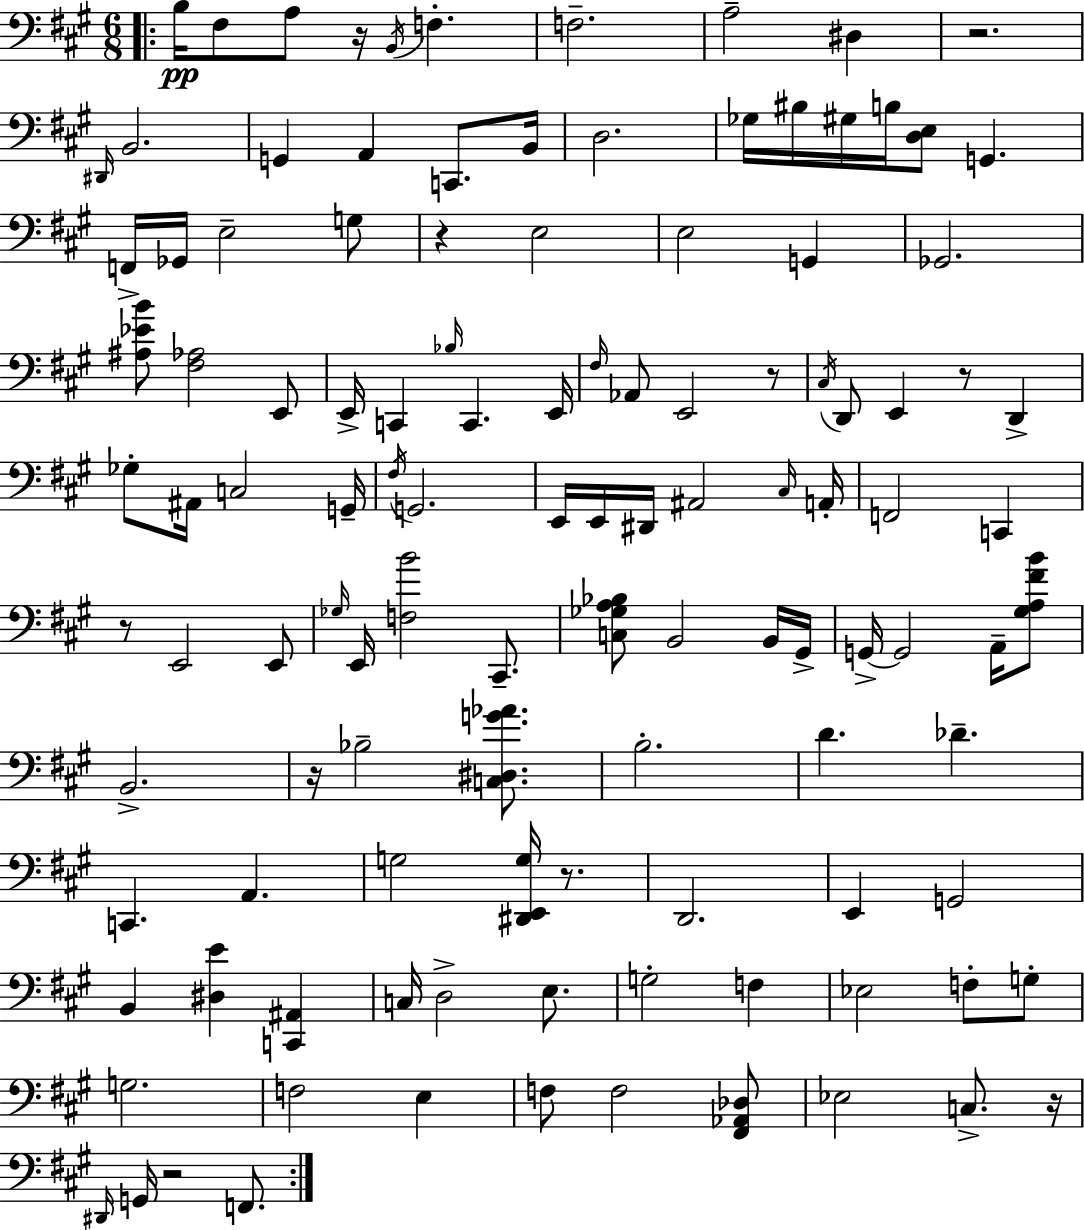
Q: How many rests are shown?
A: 10